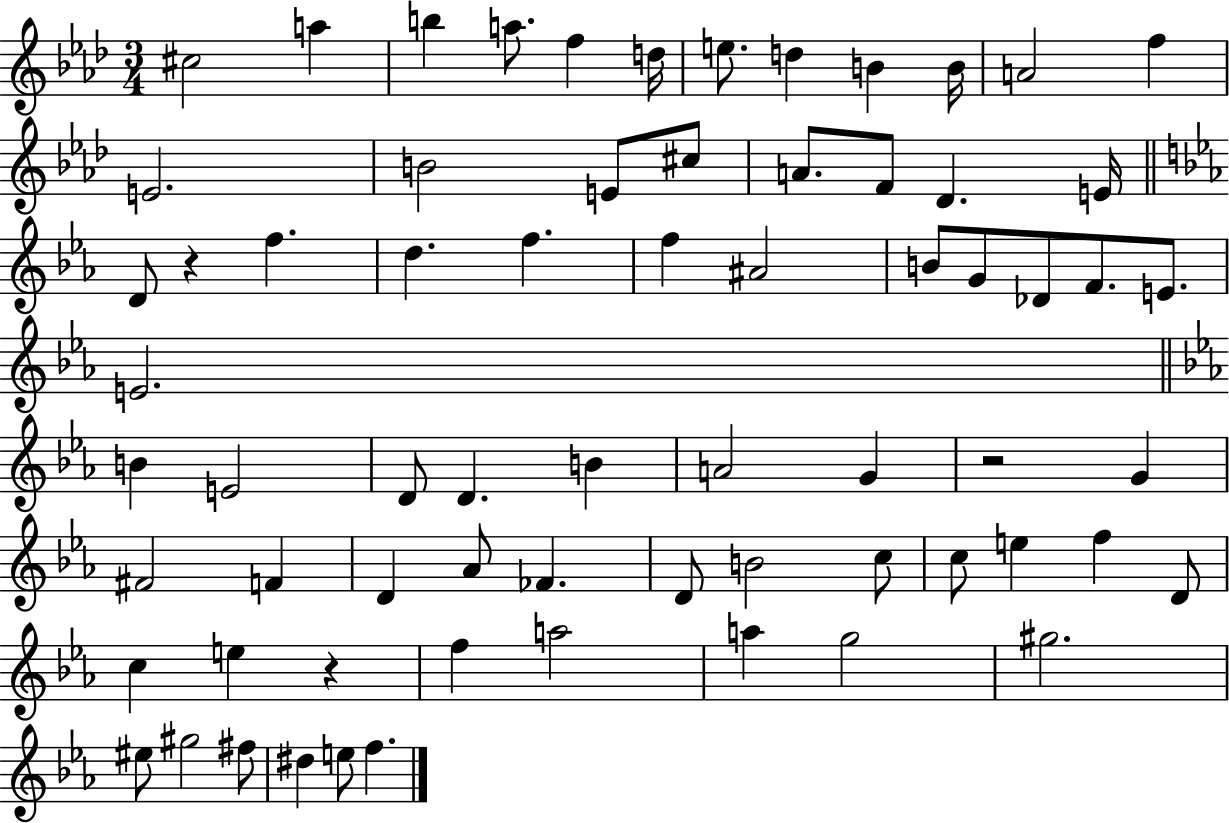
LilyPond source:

{
  \clef treble
  \numericTimeSignature
  \time 3/4
  \key aes \major
  cis''2 a''4 | b''4 a''8. f''4 d''16 | e''8. d''4 b'4 b'16 | a'2 f''4 | \break e'2. | b'2 e'8 cis''8 | a'8. f'8 des'4. e'16 | \bar "||" \break \key ees \major d'8 r4 f''4. | d''4. f''4. | f''4 ais'2 | b'8 g'8 des'8 f'8. e'8. | \break e'2. | \bar "||" \break \key c \minor b'4 e'2 | d'8 d'4. b'4 | a'2 g'4 | r2 g'4 | \break fis'2 f'4 | d'4 aes'8 fes'4. | d'8 b'2 c''8 | c''8 e''4 f''4 d'8 | \break c''4 e''4 r4 | f''4 a''2 | a''4 g''2 | gis''2. | \break eis''8 gis''2 fis''8 | dis''4 e''8 f''4. | \bar "|."
}